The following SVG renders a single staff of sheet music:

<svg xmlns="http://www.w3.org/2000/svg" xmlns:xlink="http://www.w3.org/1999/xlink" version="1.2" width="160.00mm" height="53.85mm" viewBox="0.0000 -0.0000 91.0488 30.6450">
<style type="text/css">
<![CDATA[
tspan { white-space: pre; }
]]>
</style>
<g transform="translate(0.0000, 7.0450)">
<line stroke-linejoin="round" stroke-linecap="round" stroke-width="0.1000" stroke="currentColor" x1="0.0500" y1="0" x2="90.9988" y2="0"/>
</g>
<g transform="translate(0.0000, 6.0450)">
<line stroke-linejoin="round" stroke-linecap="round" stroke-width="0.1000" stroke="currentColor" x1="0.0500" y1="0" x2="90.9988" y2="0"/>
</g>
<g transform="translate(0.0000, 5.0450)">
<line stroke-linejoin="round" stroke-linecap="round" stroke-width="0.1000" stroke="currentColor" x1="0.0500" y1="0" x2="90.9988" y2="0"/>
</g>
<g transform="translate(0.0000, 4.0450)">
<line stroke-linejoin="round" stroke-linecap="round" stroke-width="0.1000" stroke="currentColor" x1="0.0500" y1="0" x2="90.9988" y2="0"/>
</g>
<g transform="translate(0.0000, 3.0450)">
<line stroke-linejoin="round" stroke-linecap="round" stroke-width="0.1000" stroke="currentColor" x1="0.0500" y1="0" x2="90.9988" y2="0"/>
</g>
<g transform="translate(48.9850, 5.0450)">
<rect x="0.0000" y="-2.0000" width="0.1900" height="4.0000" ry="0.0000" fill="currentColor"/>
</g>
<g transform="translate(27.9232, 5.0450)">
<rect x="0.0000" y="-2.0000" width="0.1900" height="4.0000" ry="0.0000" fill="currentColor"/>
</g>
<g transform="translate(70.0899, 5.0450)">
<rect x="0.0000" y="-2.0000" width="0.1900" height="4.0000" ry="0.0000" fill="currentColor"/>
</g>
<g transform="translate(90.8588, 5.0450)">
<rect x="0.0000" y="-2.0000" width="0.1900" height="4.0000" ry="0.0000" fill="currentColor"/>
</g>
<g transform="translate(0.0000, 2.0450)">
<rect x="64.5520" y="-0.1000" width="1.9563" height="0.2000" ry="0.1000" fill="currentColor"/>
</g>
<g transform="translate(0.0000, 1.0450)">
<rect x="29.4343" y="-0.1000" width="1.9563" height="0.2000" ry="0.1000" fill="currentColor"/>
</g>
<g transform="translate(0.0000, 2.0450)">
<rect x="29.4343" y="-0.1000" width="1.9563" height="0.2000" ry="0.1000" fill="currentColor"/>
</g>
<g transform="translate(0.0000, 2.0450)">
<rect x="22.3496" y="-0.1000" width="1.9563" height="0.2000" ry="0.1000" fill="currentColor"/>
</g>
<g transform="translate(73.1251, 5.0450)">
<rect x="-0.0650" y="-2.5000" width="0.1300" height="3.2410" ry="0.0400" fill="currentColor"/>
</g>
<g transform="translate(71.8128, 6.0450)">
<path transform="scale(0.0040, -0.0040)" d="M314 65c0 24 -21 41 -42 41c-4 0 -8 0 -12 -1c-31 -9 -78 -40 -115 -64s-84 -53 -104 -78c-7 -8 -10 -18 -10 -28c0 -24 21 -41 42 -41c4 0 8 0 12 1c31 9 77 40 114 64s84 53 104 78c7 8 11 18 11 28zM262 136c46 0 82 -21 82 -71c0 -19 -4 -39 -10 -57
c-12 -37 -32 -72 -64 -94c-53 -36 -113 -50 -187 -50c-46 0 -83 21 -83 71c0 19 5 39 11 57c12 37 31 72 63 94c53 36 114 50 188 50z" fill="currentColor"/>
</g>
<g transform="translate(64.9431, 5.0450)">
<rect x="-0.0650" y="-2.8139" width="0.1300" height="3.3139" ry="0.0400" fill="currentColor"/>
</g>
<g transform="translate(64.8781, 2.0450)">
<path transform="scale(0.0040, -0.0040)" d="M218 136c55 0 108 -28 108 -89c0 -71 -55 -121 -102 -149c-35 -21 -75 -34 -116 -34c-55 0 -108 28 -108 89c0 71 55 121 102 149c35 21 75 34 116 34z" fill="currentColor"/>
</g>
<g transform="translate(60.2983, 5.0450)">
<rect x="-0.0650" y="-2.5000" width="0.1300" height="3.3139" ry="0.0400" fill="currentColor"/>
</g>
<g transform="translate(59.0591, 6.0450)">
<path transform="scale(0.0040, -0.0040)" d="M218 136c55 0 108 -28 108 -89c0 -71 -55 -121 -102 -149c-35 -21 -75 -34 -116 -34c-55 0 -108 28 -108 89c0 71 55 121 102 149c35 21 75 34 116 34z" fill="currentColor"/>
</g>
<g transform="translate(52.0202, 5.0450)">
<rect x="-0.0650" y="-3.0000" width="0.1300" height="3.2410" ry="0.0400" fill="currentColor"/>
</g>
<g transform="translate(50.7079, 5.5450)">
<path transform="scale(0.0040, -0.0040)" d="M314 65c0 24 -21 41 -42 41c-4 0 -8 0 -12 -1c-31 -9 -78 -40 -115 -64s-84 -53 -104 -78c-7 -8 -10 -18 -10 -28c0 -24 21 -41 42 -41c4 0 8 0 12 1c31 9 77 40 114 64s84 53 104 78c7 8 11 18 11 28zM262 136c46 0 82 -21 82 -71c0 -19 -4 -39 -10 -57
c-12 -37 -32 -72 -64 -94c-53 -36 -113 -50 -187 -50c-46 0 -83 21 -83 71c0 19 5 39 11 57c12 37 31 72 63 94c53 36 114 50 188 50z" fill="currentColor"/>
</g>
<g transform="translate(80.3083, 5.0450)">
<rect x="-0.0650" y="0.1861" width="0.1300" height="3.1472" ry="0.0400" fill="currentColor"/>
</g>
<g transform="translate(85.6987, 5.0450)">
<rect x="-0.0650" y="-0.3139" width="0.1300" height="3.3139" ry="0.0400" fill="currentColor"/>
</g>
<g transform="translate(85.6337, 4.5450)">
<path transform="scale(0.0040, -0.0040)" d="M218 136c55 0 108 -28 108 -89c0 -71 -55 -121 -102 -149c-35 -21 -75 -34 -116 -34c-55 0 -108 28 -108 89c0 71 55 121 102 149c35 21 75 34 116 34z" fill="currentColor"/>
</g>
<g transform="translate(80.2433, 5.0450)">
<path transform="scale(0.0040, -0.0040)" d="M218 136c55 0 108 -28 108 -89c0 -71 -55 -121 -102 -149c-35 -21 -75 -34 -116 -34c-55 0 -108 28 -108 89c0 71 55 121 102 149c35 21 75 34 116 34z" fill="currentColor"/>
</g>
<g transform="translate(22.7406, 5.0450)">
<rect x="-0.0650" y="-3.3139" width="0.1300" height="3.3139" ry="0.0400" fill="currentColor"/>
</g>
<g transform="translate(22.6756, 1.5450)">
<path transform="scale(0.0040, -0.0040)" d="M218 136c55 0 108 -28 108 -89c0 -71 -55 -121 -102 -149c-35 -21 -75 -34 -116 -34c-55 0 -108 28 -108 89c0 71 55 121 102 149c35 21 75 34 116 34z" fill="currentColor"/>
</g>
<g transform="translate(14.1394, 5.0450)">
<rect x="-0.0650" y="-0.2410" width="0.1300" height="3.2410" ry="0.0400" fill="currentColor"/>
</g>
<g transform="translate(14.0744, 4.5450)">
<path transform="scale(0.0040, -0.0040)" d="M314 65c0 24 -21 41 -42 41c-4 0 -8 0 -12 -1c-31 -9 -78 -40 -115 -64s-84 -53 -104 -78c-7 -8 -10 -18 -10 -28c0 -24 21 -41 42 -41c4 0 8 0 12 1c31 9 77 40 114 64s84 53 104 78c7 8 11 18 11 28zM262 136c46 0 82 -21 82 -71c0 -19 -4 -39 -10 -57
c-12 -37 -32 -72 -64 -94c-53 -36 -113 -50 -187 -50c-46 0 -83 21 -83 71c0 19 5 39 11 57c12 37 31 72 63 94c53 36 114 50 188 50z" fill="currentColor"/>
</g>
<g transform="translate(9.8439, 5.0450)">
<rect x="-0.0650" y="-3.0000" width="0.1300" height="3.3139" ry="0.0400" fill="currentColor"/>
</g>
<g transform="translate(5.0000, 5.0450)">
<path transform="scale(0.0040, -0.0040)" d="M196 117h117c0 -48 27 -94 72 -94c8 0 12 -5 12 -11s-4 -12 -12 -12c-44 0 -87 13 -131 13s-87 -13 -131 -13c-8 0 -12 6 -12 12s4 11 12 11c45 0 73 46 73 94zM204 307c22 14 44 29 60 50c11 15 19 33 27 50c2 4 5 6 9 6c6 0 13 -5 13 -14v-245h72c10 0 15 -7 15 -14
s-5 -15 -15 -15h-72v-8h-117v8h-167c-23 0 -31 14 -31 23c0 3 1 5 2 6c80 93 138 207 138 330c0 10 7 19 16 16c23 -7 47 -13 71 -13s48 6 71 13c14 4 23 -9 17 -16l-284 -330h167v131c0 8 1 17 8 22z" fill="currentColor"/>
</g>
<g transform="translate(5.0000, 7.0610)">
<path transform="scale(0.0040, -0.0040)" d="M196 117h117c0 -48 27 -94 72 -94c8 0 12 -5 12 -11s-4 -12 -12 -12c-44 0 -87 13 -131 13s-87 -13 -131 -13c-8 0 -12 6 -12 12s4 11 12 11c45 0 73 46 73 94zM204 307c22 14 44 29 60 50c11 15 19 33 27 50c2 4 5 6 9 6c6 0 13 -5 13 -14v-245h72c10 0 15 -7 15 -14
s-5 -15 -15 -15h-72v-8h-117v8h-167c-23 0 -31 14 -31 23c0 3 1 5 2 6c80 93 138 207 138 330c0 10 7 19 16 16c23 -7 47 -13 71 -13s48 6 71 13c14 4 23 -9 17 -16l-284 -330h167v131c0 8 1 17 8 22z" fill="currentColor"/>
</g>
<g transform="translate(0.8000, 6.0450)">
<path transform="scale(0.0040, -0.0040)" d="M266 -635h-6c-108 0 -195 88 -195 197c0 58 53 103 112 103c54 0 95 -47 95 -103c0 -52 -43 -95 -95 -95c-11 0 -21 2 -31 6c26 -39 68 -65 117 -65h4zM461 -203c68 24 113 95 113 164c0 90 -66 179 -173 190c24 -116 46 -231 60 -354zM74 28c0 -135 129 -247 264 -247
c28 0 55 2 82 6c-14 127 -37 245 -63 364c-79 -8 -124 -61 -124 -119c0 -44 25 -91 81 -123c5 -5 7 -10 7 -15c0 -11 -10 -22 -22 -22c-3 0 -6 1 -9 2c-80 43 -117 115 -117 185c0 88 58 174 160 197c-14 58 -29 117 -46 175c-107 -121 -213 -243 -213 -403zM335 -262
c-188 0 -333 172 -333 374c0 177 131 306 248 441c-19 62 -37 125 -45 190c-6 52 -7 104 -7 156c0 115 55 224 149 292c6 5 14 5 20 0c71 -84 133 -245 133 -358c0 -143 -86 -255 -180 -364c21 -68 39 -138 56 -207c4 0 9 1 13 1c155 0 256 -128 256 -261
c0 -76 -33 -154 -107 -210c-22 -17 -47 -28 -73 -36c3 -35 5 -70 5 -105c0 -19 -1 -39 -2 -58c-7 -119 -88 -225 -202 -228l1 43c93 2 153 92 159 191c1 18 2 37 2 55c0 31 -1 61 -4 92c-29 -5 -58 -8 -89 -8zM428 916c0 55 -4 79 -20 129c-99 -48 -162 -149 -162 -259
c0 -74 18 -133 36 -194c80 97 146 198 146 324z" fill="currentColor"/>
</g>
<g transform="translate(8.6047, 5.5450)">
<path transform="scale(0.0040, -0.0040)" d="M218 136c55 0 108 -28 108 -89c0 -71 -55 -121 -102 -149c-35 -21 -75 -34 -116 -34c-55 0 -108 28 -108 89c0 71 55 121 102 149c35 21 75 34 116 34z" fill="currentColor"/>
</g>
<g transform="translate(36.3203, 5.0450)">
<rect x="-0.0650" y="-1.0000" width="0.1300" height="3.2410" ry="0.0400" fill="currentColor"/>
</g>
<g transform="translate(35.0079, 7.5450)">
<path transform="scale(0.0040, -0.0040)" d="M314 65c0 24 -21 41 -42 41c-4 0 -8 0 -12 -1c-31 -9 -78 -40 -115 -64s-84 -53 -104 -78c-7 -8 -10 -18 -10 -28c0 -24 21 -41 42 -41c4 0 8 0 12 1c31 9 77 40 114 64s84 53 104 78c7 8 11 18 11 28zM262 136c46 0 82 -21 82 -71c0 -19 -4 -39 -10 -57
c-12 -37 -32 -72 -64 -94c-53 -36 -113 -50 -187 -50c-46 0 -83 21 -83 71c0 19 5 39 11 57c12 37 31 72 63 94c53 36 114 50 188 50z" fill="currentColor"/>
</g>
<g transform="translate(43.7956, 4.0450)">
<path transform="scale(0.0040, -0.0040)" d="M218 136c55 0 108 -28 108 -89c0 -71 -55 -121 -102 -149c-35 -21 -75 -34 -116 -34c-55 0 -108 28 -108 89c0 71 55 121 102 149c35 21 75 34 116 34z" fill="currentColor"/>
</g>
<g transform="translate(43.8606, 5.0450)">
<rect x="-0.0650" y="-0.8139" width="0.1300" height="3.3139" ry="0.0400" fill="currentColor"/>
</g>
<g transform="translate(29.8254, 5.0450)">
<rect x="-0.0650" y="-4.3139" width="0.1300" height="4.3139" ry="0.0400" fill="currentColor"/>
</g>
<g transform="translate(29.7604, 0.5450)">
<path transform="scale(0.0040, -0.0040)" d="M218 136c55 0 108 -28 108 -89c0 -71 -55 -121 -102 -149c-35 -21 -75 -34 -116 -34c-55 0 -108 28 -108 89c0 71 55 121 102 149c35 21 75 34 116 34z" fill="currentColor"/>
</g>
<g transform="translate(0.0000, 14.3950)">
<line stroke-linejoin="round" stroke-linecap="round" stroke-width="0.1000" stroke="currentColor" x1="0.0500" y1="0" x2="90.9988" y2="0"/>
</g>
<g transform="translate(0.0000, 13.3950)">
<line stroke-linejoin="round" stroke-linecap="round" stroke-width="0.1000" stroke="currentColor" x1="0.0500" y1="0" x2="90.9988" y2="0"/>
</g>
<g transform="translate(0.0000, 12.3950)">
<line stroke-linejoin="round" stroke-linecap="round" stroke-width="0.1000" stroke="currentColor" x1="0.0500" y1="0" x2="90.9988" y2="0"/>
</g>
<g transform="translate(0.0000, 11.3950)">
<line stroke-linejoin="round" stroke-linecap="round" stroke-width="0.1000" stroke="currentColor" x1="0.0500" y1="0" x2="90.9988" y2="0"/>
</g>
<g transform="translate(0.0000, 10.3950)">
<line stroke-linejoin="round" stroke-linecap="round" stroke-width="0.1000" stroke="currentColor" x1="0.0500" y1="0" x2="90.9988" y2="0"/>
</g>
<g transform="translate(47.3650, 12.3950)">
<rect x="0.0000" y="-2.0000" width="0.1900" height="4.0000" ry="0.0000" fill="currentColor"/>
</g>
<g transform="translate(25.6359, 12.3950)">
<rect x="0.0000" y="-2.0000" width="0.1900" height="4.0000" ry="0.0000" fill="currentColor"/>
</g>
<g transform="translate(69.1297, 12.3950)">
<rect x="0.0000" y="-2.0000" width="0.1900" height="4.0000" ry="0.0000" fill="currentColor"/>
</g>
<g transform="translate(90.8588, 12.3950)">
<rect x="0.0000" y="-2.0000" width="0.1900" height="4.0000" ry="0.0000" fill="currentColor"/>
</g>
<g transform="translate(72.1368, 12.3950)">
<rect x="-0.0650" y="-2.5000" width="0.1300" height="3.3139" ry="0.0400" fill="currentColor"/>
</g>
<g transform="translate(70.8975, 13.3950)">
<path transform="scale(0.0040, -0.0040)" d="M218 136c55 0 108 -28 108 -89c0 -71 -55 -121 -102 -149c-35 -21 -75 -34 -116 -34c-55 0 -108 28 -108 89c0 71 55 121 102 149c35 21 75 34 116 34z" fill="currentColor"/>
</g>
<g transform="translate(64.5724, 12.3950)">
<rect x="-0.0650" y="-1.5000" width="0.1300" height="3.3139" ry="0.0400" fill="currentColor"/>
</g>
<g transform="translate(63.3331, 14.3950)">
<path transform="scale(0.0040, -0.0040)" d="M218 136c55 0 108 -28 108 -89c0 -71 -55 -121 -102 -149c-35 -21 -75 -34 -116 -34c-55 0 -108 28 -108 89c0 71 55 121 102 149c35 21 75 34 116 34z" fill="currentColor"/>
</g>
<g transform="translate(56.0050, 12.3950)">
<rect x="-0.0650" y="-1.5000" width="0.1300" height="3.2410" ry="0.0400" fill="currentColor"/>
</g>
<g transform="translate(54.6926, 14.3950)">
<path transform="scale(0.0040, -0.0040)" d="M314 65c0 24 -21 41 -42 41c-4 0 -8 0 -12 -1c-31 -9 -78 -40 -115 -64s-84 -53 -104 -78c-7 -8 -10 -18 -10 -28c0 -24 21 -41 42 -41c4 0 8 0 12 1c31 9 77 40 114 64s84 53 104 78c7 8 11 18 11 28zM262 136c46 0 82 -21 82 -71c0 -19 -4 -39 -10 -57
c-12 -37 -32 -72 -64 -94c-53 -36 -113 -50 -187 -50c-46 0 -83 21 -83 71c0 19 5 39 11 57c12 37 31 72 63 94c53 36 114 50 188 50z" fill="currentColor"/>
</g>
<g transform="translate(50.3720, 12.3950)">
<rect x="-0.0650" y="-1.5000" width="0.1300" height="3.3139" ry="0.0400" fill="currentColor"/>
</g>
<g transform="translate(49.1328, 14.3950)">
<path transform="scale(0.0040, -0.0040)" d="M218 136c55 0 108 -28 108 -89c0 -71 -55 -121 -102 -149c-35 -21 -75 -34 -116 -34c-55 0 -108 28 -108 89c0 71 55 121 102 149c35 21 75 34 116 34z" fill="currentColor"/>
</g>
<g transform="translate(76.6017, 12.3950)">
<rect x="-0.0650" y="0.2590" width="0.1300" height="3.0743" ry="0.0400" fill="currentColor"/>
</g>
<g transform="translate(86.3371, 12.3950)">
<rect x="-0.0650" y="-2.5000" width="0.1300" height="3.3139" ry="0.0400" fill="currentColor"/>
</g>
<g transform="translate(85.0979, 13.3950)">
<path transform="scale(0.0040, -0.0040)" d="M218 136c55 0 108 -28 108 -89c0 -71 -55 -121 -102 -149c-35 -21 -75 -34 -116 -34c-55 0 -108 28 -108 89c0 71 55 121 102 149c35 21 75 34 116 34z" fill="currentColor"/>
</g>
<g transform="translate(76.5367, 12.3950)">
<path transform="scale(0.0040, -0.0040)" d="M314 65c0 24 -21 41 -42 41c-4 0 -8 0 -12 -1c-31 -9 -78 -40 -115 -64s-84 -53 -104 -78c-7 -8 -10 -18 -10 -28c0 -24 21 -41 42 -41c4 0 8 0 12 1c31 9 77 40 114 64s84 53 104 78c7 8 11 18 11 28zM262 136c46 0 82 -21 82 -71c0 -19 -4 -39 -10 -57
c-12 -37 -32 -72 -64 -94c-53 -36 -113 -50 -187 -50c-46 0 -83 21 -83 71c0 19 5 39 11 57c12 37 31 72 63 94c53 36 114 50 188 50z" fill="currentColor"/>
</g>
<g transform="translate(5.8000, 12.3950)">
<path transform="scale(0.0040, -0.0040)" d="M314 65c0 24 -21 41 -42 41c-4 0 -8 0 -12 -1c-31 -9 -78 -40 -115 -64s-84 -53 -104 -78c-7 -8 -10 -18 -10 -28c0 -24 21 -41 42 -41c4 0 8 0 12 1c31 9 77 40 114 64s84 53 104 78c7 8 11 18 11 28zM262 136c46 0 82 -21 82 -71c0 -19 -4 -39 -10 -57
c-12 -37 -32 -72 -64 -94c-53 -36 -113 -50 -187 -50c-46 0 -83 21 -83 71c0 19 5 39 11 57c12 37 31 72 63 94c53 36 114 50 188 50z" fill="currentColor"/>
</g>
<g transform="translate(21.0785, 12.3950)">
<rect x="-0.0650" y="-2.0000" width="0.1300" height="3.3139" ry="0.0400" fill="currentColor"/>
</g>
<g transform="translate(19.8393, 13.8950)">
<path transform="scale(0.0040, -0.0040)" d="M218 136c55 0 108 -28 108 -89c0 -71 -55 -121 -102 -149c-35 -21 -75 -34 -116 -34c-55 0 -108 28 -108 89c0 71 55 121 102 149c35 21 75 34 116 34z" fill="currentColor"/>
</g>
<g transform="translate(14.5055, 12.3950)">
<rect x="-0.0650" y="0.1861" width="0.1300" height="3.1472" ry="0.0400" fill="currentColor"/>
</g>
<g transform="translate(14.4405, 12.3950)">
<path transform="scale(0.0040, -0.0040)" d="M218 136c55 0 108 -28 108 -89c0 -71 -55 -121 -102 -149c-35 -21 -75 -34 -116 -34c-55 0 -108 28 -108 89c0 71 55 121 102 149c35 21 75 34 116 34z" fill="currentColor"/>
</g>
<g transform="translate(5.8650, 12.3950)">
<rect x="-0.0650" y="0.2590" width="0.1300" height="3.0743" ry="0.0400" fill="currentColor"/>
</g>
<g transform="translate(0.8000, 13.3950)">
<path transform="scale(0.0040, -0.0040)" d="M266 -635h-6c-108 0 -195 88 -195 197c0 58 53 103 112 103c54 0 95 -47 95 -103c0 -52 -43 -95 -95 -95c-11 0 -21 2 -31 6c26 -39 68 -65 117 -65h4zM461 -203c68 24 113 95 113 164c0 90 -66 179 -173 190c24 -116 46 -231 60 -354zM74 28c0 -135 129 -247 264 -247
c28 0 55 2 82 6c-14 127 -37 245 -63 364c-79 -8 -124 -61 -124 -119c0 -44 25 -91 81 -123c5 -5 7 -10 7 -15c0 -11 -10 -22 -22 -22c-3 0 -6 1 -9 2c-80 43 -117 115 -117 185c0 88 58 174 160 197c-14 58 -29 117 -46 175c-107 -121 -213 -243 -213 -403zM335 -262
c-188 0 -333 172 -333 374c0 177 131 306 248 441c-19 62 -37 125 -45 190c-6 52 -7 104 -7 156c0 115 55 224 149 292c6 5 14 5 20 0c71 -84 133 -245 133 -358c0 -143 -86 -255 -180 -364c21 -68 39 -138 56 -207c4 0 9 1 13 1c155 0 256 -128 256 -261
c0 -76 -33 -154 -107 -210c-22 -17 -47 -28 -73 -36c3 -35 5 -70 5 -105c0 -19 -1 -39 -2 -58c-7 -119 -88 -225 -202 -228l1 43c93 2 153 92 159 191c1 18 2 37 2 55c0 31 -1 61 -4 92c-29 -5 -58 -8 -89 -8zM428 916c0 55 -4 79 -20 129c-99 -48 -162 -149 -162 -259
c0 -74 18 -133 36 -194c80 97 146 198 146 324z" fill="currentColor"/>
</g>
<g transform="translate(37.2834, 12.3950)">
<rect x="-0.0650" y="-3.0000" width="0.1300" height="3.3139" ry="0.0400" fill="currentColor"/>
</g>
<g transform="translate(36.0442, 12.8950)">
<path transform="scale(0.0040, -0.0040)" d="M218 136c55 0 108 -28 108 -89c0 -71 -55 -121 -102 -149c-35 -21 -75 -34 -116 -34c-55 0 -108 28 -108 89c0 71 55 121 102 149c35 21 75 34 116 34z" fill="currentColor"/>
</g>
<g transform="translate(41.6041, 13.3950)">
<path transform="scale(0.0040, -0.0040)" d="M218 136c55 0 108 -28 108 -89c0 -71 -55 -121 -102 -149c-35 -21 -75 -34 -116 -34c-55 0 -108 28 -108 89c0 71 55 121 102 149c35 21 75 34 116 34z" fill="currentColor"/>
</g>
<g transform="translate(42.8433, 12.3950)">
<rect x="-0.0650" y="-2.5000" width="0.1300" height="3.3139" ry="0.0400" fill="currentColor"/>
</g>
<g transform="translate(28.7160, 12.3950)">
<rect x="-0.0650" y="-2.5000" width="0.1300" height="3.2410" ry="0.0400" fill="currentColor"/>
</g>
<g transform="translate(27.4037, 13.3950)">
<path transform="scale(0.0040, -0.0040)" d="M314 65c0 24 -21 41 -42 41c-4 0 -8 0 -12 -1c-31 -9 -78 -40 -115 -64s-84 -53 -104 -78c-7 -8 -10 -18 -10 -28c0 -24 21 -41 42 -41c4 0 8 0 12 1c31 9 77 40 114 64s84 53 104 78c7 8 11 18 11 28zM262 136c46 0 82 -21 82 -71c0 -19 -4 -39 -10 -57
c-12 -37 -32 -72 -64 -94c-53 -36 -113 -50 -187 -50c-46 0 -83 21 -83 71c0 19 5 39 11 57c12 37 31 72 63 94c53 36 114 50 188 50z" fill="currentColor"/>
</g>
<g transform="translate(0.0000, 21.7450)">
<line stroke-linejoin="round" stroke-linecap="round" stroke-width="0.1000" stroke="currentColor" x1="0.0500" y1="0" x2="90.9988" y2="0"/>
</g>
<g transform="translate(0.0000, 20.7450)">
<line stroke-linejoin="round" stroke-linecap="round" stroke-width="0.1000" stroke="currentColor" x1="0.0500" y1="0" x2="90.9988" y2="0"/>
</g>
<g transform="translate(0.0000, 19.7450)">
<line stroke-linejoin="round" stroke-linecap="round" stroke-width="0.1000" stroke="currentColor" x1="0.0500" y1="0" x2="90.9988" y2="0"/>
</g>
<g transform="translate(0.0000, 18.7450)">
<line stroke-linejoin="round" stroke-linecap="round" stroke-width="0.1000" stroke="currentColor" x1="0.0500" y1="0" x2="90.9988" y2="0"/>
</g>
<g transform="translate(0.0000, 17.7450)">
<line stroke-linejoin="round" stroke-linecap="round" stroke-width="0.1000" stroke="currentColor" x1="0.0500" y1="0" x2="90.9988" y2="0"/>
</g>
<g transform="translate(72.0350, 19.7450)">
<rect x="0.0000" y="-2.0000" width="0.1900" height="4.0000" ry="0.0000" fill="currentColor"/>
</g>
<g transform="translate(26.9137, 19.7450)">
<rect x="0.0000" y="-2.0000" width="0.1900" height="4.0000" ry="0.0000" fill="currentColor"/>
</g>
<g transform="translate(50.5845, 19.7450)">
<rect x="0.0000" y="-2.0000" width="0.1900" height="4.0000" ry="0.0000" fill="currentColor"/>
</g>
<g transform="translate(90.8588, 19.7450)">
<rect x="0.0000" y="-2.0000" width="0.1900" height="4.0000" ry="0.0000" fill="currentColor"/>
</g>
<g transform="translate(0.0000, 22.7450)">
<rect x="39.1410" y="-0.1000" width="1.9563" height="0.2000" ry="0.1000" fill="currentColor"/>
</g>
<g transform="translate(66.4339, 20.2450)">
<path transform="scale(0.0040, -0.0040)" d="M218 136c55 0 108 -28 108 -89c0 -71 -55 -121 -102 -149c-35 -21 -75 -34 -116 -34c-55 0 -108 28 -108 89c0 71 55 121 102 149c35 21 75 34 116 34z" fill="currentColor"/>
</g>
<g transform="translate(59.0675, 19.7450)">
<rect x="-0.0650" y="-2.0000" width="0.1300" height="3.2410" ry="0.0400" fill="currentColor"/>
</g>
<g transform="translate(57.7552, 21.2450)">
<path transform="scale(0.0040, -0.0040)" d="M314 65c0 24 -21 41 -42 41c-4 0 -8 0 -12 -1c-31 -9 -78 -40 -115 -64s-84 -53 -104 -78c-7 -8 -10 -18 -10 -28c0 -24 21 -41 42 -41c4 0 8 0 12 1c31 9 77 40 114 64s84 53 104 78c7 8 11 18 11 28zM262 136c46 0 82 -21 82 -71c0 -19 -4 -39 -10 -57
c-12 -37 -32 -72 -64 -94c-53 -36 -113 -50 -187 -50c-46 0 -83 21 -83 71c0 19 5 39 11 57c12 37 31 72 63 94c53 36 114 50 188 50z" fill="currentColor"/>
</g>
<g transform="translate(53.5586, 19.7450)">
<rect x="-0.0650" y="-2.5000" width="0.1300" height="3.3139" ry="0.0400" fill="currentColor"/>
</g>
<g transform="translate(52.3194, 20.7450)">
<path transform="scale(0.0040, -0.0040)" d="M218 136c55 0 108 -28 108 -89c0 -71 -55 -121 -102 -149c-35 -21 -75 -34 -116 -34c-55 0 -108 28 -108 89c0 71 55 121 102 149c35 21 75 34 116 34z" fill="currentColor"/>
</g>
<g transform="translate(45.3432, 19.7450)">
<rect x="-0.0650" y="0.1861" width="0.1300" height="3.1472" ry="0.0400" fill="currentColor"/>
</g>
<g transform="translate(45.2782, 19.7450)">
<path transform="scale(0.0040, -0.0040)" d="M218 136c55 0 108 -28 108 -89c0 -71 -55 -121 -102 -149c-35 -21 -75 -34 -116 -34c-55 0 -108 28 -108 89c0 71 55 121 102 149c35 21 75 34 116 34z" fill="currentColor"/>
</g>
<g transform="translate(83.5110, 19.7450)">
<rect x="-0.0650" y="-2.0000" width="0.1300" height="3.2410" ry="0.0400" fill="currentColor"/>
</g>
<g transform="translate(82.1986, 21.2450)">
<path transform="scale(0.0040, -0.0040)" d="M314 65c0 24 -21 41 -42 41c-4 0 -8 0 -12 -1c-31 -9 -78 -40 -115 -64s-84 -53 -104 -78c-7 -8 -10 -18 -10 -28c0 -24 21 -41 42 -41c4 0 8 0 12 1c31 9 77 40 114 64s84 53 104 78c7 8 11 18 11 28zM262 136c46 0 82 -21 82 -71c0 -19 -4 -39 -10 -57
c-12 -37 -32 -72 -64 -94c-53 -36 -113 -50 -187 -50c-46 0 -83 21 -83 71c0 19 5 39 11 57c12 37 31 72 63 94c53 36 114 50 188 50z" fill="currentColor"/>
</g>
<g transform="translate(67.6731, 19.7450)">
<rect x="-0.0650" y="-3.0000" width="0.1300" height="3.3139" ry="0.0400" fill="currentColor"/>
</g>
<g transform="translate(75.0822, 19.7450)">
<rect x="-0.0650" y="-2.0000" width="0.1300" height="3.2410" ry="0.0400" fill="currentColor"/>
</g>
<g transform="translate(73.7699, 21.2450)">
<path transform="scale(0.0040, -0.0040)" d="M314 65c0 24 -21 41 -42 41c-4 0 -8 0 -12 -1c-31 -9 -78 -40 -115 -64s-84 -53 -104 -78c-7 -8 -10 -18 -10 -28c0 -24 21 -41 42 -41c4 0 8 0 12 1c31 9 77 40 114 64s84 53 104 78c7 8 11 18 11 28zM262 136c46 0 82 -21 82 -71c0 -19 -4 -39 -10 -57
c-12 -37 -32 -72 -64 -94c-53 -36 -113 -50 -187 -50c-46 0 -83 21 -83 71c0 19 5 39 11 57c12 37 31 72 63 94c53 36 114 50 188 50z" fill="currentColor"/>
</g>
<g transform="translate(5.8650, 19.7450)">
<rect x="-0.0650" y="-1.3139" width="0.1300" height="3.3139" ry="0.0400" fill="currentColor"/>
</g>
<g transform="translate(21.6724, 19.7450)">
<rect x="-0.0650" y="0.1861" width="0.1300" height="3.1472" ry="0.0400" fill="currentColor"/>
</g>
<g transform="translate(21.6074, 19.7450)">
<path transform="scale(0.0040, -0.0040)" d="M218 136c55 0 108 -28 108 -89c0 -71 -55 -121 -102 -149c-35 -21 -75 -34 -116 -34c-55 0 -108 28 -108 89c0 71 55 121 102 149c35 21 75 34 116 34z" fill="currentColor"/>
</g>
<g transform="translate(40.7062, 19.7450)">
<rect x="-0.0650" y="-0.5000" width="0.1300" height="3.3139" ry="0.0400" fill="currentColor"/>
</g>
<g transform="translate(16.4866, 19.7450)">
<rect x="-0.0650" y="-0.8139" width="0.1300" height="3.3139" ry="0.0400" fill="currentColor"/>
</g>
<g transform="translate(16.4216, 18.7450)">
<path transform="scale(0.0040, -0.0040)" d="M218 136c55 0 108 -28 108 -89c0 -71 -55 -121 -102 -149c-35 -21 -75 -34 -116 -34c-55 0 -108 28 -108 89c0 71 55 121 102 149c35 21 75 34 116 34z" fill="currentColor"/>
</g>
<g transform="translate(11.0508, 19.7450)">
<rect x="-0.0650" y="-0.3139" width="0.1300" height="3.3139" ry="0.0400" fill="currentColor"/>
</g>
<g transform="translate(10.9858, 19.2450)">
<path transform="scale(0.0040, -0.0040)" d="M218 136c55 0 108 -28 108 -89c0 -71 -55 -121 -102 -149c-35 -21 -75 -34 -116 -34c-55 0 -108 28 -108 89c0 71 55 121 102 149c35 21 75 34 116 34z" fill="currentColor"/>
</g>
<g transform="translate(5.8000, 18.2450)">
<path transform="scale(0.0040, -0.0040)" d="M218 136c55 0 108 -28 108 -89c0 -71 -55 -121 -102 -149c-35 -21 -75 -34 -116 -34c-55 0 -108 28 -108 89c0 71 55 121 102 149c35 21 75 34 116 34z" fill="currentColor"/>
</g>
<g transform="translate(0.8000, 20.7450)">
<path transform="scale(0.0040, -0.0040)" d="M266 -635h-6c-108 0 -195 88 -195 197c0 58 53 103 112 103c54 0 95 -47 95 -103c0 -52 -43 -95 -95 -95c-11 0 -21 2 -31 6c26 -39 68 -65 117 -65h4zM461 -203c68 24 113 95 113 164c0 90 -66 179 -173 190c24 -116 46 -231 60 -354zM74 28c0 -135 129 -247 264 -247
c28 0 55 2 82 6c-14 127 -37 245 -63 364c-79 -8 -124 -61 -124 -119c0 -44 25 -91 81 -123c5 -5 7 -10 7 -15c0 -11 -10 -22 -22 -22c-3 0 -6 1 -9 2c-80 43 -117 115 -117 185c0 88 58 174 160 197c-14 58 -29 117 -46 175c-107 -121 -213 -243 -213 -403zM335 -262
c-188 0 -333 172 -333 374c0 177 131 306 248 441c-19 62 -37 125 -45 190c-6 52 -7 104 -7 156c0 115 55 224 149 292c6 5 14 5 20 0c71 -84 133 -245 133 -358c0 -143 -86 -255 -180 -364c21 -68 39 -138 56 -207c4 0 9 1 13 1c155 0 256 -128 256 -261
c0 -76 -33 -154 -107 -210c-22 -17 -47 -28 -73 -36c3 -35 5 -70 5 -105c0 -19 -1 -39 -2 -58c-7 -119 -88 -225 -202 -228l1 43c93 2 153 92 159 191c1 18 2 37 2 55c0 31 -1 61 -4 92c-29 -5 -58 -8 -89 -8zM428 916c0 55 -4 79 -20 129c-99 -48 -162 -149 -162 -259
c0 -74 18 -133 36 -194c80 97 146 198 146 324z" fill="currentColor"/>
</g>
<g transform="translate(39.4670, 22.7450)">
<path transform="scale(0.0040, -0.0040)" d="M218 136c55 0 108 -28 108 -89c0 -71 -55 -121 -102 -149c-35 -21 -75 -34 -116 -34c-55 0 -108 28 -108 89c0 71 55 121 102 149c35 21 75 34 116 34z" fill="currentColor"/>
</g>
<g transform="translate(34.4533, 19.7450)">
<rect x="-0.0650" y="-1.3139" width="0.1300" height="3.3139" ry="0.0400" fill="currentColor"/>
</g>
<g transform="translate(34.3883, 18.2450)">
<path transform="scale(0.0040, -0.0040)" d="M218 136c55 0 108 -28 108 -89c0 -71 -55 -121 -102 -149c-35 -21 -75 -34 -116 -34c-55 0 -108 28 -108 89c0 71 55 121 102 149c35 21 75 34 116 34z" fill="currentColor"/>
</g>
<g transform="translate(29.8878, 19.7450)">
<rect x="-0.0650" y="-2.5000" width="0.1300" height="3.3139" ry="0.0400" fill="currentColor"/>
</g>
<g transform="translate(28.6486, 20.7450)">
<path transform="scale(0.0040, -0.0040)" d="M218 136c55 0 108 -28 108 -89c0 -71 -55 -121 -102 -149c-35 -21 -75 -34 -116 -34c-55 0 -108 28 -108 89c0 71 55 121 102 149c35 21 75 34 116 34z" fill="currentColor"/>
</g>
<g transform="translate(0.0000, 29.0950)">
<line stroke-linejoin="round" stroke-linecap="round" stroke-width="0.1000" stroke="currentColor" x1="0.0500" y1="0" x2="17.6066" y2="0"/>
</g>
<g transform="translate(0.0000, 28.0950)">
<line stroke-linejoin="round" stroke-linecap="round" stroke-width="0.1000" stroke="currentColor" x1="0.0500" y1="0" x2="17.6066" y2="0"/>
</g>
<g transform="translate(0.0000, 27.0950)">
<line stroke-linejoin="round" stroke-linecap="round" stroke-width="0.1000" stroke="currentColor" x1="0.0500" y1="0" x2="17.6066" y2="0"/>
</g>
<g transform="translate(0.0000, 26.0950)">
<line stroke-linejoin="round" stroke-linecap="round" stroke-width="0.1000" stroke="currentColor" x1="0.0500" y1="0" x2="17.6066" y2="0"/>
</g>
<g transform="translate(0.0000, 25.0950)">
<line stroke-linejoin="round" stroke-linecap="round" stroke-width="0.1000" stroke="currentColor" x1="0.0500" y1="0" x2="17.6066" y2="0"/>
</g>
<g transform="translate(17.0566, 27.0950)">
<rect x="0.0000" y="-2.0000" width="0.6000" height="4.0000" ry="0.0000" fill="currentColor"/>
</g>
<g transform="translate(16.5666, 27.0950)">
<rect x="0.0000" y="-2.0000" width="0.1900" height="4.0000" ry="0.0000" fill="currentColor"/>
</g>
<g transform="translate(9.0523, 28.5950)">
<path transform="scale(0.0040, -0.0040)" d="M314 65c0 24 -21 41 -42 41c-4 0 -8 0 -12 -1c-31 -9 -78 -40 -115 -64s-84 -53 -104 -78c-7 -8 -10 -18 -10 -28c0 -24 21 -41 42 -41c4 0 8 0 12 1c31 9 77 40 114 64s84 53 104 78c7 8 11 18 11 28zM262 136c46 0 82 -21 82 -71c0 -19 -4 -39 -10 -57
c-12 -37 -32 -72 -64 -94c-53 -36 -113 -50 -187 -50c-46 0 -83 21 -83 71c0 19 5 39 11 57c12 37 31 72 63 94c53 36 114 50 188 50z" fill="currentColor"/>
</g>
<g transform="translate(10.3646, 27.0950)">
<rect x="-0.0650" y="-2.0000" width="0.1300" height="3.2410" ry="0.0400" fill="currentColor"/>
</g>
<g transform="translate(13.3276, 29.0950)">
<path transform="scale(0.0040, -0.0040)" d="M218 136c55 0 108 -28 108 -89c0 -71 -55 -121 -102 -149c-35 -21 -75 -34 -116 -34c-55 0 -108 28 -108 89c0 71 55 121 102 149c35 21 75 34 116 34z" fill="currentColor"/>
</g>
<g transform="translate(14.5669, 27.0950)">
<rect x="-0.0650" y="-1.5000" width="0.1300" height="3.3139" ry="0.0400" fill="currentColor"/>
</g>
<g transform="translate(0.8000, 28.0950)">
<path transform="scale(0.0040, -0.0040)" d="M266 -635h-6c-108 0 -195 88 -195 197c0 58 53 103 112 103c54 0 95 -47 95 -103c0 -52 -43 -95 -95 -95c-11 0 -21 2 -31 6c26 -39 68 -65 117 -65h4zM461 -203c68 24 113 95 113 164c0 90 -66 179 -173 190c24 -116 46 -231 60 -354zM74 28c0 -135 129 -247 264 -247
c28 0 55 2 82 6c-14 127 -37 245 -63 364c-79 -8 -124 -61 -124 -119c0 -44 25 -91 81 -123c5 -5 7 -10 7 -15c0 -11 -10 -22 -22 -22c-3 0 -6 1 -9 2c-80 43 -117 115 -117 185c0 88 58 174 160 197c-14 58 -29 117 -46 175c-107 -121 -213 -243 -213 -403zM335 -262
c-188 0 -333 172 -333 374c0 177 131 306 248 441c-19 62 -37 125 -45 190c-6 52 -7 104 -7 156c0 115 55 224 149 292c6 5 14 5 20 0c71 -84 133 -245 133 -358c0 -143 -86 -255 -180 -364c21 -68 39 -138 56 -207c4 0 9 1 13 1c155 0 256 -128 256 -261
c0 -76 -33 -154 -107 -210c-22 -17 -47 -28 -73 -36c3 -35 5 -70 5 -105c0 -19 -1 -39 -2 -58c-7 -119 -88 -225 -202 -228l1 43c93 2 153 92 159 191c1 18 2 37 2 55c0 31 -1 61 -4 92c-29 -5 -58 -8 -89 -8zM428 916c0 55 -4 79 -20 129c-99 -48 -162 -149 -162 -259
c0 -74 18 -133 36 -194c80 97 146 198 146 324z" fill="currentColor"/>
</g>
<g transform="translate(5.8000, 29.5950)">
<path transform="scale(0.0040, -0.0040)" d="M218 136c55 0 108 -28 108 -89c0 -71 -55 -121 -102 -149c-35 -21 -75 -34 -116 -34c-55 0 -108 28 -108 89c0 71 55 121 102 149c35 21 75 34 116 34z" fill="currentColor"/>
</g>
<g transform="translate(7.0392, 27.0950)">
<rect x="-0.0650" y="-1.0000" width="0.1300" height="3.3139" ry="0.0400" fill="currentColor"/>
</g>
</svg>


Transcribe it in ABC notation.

X:1
T:
M:4/4
L:1/8
K:C
A2 c4 b2 | d'2 D4 d2 | A4 G2 a2 | G4 B2 c2 |
B4 B2 F2 | G4 A2 G2 | E2 E4 E2 | G2 B4 G2 |
e2 c2 d2 B2 | G2 e2 C2 B2 | G2 F4 A2 | F4 F4 |
D2 F4 E2 |]